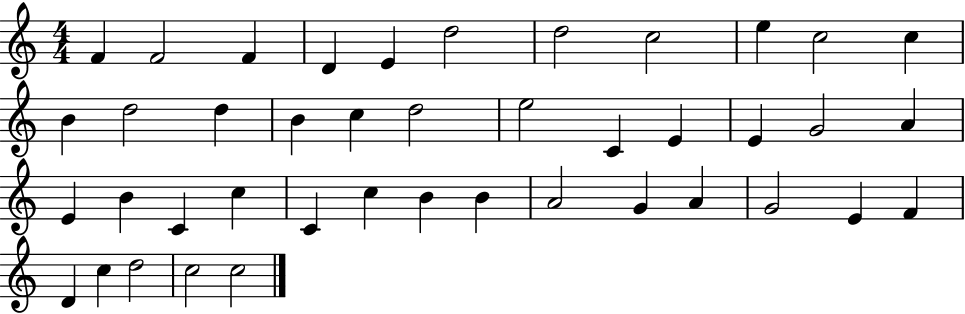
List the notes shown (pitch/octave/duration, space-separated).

F4/q F4/h F4/q D4/q E4/q D5/h D5/h C5/h E5/q C5/h C5/q B4/q D5/h D5/q B4/q C5/q D5/h E5/h C4/q E4/q E4/q G4/h A4/q E4/q B4/q C4/q C5/q C4/q C5/q B4/q B4/q A4/h G4/q A4/q G4/h E4/q F4/q D4/q C5/q D5/h C5/h C5/h